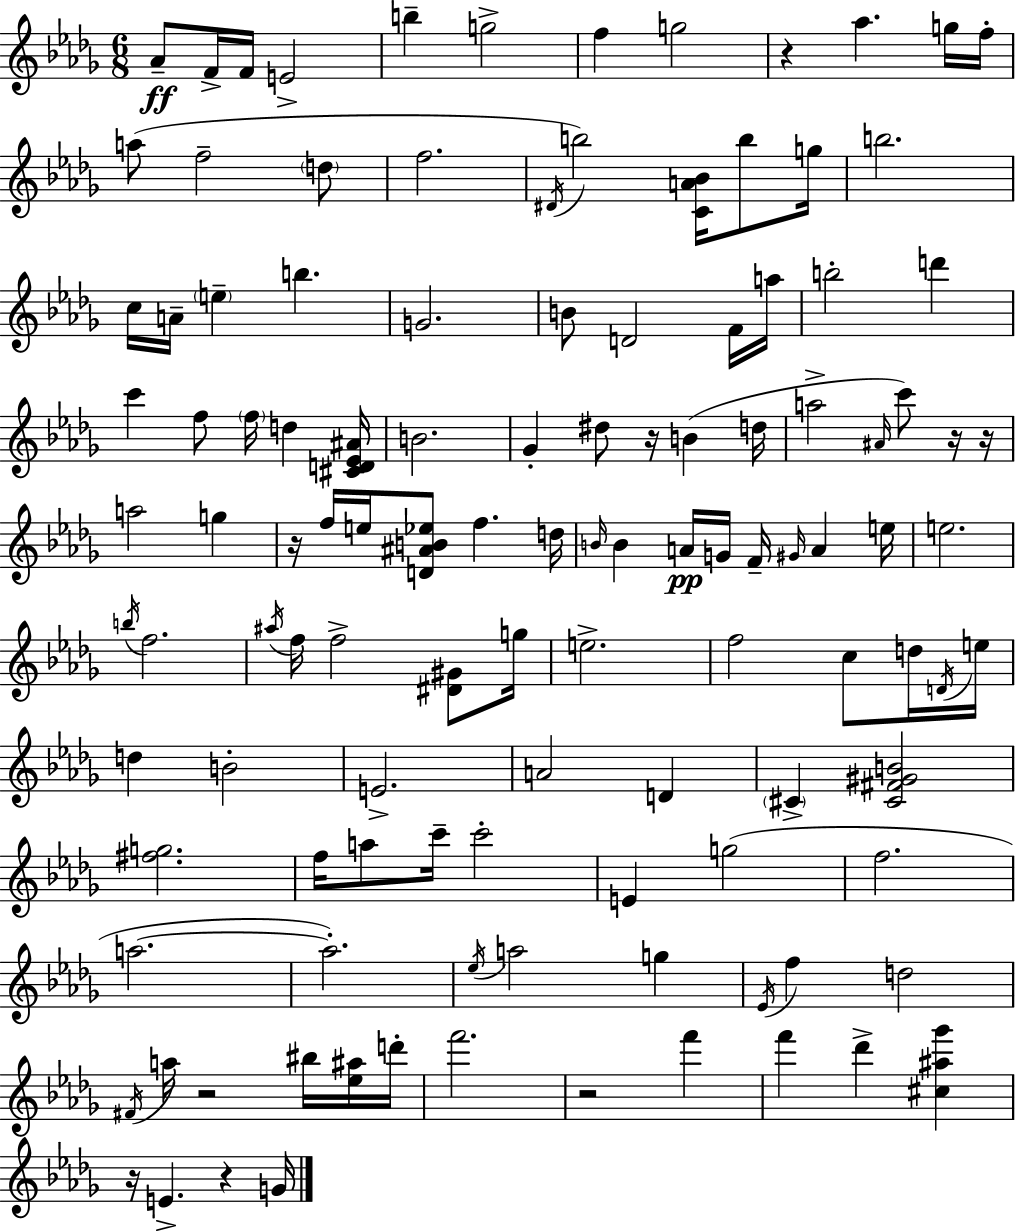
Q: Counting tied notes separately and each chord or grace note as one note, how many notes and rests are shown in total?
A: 118